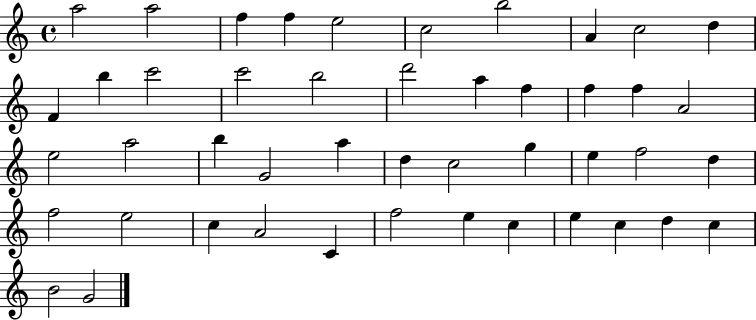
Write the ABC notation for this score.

X:1
T:
M:C
L:1/8
K:C
a4 a4 | f2 f2 e4 | c4 b4 | A2 c4 d2 |
F2 b2 c'4 | c'4 b4 | d'4 a2 f2 | f2 f2 A4 |
e4 a4 | b2 G4 a2 | d2 c4 g2 | e2 f4 d2 |
f4 e4 | c2 A4 C2 | f4 e2 c2 | e2 c2 d2 c2 |
B4 G4 |]